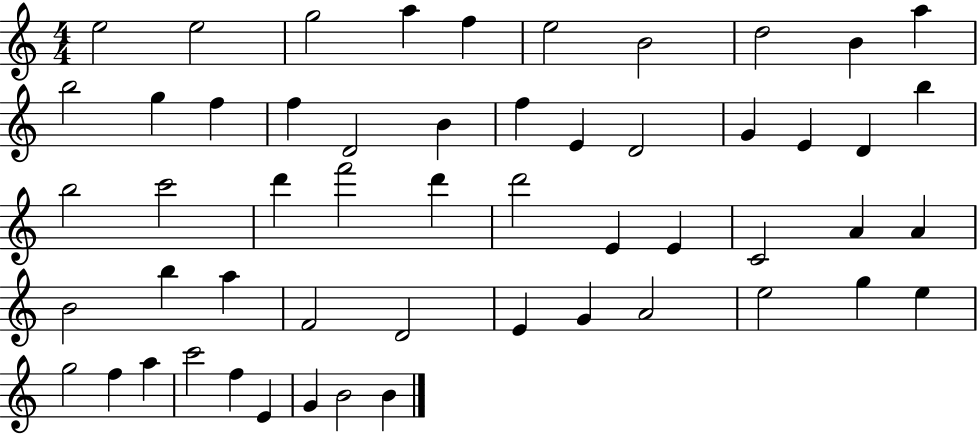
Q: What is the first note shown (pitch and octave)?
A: E5